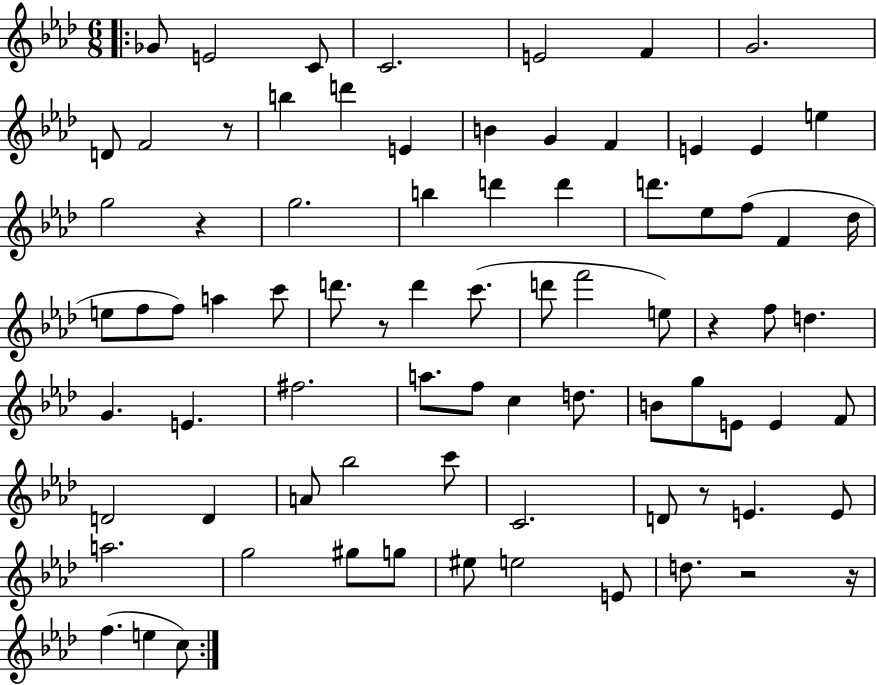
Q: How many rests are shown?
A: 7